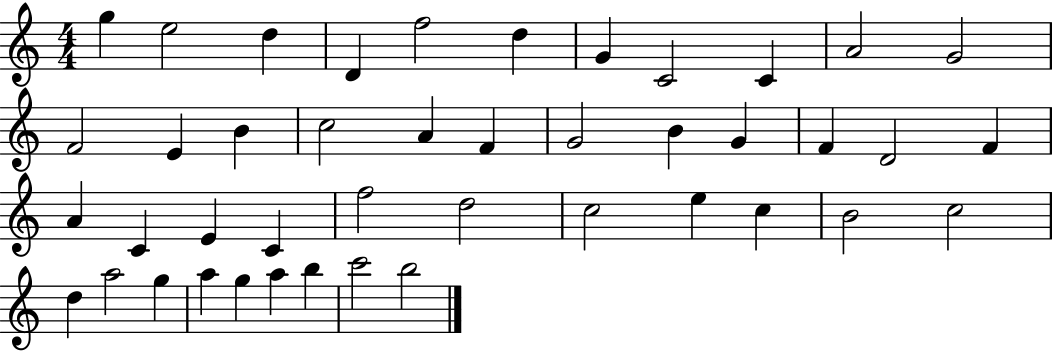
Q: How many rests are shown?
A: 0